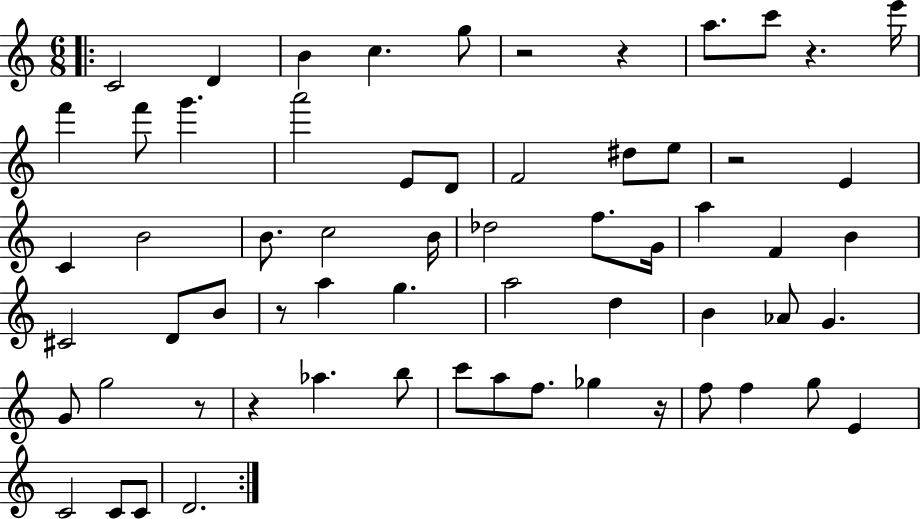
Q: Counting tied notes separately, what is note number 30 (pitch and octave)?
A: C#4